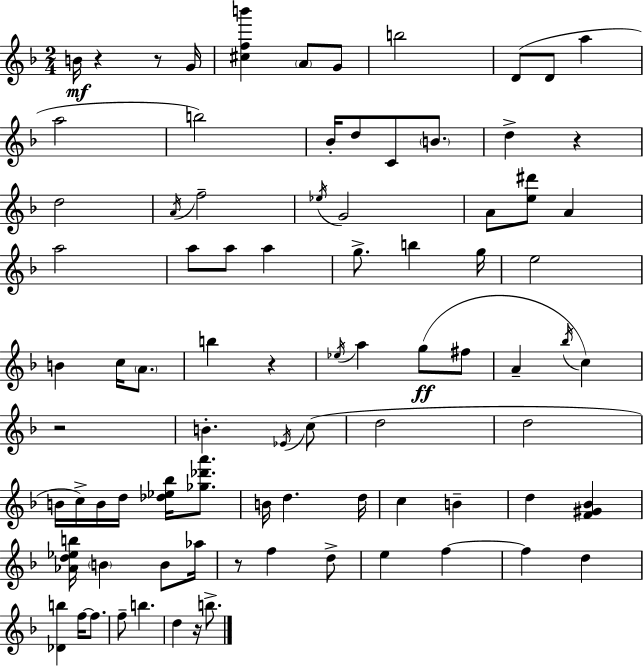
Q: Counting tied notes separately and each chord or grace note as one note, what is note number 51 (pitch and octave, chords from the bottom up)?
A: B4